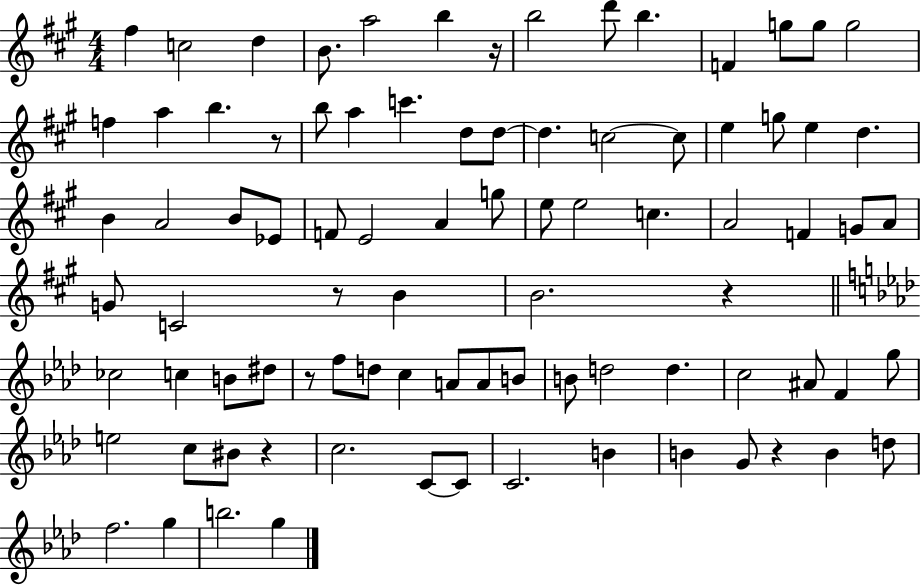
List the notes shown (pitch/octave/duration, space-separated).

F#5/q C5/h D5/q B4/e. A5/h B5/q R/s B5/h D6/e B5/q. F4/q G5/e G5/e G5/h F5/q A5/q B5/q. R/e B5/e A5/q C6/q. D5/e D5/e D5/q. C5/h C5/e E5/q G5/e E5/q D5/q. B4/q A4/h B4/e Eb4/e F4/e E4/h A4/q G5/e E5/e E5/h C5/q. A4/h F4/q G4/e A4/e G4/e C4/h R/e B4/q B4/h. R/q Cb5/h C5/q B4/e D#5/e R/e F5/e D5/e C5/q A4/e A4/e B4/e B4/e D5/h D5/q. C5/h A#4/e F4/q G5/e E5/h C5/e B#4/e R/q C5/h. C4/e C4/e C4/h. B4/q B4/q G4/e R/q B4/q D5/e F5/h. G5/q B5/h. G5/q